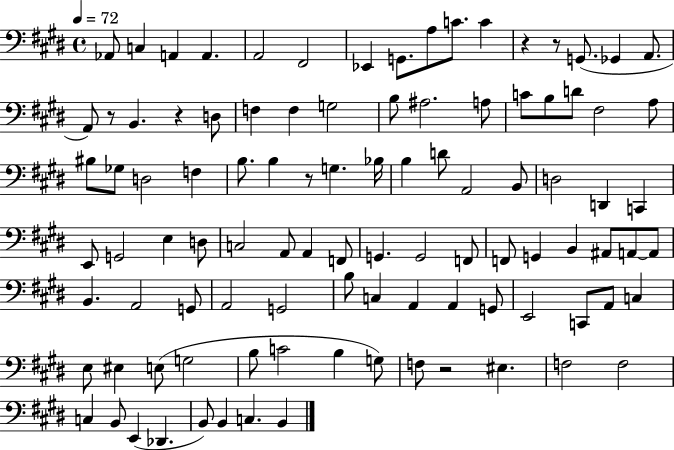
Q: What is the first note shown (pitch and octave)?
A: Ab2